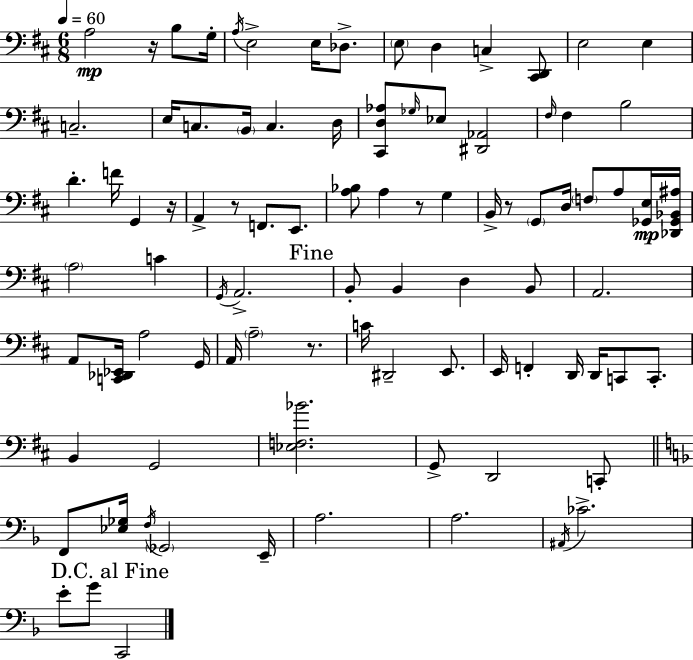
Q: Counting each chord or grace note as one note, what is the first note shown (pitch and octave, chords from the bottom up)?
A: A3